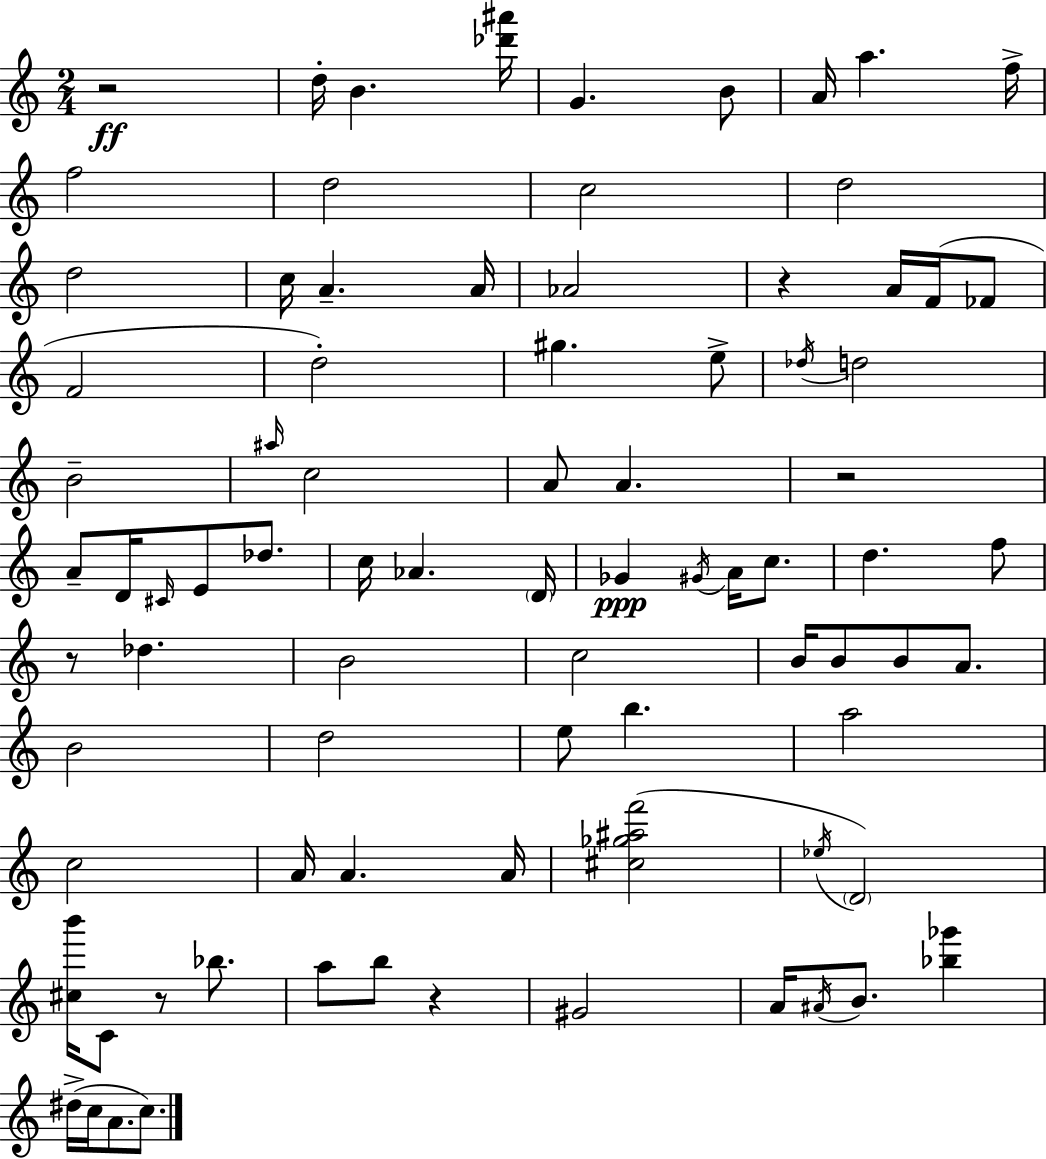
{
  \clef treble
  \numericTimeSignature
  \time 2/4
  \key c \major
  r2\ff | d''16-. b'4. <des''' ais'''>16 | g'4. b'8 | a'16 a''4. f''16-> | \break f''2 | d''2 | c''2 | d''2 | \break d''2 | c''16 a'4.-- a'16 | aes'2 | r4 a'16 f'16( fes'8 | \break f'2 | d''2-.) | gis''4. e''8-> | \acciaccatura { des''16 } d''2 | \break b'2-- | \grace { ais''16 } c''2 | a'8 a'4. | r2 | \break a'8-- d'16 \grace { cis'16 } e'8 des''8. | c''16 aes'4. \parenthesize d'16 | ges'4\ppp \acciaccatura { gis'16 } a'16 c''8. | d''4. f''8 | \break r8 des''4. | b'2 | c''2 | b'16 b'8 b'8 a'8. | \break b'2 | d''2 | e''8 b''4. | a''2 | \break c''2 | a'16 a'4. a'16 | <cis'' ges'' ais'' f'''>2( | \acciaccatura { ees''16 } \parenthesize d'2) | \break <cis'' b'''>16 c'8 r8 bes''8. | a''8 b''8 r4 | gis'2 | a'16 \acciaccatura { ais'16 } b'8. <bes'' ges'''>4 | \break dis''16->( c''16 a'8. c''8.) | \bar "|."
}